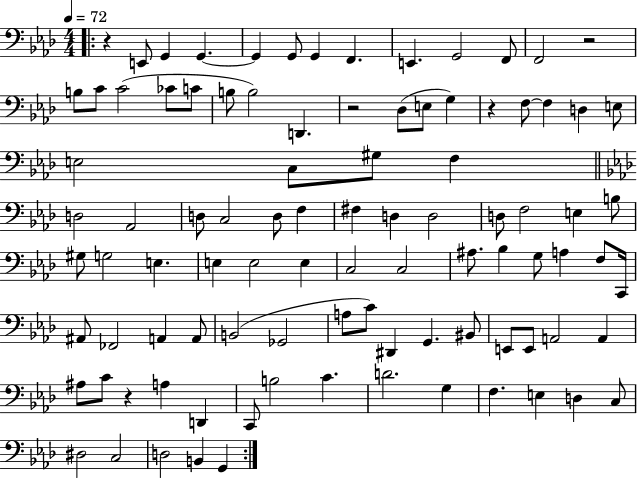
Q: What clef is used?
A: bass